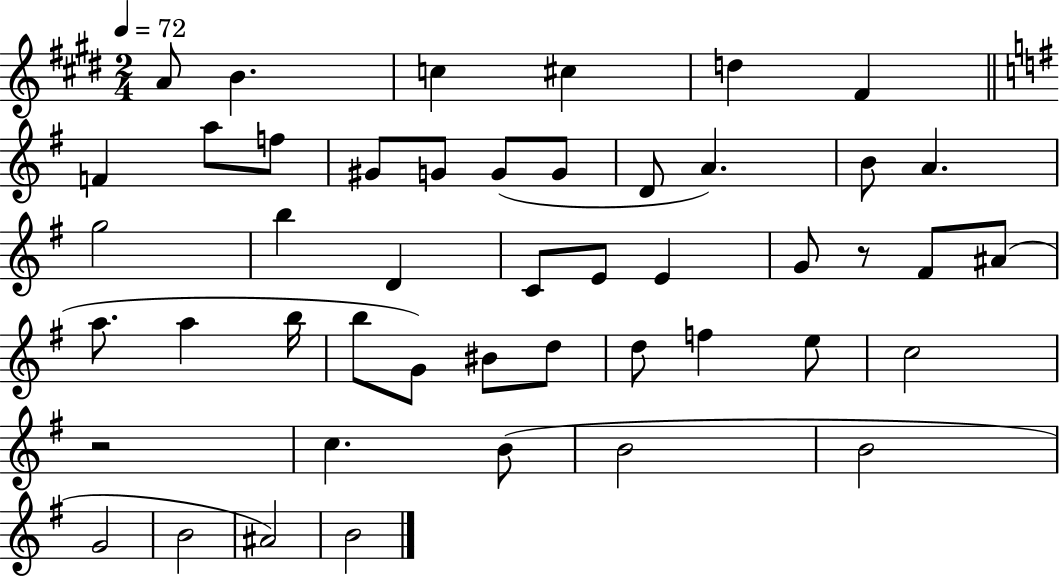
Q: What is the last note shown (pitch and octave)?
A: B4